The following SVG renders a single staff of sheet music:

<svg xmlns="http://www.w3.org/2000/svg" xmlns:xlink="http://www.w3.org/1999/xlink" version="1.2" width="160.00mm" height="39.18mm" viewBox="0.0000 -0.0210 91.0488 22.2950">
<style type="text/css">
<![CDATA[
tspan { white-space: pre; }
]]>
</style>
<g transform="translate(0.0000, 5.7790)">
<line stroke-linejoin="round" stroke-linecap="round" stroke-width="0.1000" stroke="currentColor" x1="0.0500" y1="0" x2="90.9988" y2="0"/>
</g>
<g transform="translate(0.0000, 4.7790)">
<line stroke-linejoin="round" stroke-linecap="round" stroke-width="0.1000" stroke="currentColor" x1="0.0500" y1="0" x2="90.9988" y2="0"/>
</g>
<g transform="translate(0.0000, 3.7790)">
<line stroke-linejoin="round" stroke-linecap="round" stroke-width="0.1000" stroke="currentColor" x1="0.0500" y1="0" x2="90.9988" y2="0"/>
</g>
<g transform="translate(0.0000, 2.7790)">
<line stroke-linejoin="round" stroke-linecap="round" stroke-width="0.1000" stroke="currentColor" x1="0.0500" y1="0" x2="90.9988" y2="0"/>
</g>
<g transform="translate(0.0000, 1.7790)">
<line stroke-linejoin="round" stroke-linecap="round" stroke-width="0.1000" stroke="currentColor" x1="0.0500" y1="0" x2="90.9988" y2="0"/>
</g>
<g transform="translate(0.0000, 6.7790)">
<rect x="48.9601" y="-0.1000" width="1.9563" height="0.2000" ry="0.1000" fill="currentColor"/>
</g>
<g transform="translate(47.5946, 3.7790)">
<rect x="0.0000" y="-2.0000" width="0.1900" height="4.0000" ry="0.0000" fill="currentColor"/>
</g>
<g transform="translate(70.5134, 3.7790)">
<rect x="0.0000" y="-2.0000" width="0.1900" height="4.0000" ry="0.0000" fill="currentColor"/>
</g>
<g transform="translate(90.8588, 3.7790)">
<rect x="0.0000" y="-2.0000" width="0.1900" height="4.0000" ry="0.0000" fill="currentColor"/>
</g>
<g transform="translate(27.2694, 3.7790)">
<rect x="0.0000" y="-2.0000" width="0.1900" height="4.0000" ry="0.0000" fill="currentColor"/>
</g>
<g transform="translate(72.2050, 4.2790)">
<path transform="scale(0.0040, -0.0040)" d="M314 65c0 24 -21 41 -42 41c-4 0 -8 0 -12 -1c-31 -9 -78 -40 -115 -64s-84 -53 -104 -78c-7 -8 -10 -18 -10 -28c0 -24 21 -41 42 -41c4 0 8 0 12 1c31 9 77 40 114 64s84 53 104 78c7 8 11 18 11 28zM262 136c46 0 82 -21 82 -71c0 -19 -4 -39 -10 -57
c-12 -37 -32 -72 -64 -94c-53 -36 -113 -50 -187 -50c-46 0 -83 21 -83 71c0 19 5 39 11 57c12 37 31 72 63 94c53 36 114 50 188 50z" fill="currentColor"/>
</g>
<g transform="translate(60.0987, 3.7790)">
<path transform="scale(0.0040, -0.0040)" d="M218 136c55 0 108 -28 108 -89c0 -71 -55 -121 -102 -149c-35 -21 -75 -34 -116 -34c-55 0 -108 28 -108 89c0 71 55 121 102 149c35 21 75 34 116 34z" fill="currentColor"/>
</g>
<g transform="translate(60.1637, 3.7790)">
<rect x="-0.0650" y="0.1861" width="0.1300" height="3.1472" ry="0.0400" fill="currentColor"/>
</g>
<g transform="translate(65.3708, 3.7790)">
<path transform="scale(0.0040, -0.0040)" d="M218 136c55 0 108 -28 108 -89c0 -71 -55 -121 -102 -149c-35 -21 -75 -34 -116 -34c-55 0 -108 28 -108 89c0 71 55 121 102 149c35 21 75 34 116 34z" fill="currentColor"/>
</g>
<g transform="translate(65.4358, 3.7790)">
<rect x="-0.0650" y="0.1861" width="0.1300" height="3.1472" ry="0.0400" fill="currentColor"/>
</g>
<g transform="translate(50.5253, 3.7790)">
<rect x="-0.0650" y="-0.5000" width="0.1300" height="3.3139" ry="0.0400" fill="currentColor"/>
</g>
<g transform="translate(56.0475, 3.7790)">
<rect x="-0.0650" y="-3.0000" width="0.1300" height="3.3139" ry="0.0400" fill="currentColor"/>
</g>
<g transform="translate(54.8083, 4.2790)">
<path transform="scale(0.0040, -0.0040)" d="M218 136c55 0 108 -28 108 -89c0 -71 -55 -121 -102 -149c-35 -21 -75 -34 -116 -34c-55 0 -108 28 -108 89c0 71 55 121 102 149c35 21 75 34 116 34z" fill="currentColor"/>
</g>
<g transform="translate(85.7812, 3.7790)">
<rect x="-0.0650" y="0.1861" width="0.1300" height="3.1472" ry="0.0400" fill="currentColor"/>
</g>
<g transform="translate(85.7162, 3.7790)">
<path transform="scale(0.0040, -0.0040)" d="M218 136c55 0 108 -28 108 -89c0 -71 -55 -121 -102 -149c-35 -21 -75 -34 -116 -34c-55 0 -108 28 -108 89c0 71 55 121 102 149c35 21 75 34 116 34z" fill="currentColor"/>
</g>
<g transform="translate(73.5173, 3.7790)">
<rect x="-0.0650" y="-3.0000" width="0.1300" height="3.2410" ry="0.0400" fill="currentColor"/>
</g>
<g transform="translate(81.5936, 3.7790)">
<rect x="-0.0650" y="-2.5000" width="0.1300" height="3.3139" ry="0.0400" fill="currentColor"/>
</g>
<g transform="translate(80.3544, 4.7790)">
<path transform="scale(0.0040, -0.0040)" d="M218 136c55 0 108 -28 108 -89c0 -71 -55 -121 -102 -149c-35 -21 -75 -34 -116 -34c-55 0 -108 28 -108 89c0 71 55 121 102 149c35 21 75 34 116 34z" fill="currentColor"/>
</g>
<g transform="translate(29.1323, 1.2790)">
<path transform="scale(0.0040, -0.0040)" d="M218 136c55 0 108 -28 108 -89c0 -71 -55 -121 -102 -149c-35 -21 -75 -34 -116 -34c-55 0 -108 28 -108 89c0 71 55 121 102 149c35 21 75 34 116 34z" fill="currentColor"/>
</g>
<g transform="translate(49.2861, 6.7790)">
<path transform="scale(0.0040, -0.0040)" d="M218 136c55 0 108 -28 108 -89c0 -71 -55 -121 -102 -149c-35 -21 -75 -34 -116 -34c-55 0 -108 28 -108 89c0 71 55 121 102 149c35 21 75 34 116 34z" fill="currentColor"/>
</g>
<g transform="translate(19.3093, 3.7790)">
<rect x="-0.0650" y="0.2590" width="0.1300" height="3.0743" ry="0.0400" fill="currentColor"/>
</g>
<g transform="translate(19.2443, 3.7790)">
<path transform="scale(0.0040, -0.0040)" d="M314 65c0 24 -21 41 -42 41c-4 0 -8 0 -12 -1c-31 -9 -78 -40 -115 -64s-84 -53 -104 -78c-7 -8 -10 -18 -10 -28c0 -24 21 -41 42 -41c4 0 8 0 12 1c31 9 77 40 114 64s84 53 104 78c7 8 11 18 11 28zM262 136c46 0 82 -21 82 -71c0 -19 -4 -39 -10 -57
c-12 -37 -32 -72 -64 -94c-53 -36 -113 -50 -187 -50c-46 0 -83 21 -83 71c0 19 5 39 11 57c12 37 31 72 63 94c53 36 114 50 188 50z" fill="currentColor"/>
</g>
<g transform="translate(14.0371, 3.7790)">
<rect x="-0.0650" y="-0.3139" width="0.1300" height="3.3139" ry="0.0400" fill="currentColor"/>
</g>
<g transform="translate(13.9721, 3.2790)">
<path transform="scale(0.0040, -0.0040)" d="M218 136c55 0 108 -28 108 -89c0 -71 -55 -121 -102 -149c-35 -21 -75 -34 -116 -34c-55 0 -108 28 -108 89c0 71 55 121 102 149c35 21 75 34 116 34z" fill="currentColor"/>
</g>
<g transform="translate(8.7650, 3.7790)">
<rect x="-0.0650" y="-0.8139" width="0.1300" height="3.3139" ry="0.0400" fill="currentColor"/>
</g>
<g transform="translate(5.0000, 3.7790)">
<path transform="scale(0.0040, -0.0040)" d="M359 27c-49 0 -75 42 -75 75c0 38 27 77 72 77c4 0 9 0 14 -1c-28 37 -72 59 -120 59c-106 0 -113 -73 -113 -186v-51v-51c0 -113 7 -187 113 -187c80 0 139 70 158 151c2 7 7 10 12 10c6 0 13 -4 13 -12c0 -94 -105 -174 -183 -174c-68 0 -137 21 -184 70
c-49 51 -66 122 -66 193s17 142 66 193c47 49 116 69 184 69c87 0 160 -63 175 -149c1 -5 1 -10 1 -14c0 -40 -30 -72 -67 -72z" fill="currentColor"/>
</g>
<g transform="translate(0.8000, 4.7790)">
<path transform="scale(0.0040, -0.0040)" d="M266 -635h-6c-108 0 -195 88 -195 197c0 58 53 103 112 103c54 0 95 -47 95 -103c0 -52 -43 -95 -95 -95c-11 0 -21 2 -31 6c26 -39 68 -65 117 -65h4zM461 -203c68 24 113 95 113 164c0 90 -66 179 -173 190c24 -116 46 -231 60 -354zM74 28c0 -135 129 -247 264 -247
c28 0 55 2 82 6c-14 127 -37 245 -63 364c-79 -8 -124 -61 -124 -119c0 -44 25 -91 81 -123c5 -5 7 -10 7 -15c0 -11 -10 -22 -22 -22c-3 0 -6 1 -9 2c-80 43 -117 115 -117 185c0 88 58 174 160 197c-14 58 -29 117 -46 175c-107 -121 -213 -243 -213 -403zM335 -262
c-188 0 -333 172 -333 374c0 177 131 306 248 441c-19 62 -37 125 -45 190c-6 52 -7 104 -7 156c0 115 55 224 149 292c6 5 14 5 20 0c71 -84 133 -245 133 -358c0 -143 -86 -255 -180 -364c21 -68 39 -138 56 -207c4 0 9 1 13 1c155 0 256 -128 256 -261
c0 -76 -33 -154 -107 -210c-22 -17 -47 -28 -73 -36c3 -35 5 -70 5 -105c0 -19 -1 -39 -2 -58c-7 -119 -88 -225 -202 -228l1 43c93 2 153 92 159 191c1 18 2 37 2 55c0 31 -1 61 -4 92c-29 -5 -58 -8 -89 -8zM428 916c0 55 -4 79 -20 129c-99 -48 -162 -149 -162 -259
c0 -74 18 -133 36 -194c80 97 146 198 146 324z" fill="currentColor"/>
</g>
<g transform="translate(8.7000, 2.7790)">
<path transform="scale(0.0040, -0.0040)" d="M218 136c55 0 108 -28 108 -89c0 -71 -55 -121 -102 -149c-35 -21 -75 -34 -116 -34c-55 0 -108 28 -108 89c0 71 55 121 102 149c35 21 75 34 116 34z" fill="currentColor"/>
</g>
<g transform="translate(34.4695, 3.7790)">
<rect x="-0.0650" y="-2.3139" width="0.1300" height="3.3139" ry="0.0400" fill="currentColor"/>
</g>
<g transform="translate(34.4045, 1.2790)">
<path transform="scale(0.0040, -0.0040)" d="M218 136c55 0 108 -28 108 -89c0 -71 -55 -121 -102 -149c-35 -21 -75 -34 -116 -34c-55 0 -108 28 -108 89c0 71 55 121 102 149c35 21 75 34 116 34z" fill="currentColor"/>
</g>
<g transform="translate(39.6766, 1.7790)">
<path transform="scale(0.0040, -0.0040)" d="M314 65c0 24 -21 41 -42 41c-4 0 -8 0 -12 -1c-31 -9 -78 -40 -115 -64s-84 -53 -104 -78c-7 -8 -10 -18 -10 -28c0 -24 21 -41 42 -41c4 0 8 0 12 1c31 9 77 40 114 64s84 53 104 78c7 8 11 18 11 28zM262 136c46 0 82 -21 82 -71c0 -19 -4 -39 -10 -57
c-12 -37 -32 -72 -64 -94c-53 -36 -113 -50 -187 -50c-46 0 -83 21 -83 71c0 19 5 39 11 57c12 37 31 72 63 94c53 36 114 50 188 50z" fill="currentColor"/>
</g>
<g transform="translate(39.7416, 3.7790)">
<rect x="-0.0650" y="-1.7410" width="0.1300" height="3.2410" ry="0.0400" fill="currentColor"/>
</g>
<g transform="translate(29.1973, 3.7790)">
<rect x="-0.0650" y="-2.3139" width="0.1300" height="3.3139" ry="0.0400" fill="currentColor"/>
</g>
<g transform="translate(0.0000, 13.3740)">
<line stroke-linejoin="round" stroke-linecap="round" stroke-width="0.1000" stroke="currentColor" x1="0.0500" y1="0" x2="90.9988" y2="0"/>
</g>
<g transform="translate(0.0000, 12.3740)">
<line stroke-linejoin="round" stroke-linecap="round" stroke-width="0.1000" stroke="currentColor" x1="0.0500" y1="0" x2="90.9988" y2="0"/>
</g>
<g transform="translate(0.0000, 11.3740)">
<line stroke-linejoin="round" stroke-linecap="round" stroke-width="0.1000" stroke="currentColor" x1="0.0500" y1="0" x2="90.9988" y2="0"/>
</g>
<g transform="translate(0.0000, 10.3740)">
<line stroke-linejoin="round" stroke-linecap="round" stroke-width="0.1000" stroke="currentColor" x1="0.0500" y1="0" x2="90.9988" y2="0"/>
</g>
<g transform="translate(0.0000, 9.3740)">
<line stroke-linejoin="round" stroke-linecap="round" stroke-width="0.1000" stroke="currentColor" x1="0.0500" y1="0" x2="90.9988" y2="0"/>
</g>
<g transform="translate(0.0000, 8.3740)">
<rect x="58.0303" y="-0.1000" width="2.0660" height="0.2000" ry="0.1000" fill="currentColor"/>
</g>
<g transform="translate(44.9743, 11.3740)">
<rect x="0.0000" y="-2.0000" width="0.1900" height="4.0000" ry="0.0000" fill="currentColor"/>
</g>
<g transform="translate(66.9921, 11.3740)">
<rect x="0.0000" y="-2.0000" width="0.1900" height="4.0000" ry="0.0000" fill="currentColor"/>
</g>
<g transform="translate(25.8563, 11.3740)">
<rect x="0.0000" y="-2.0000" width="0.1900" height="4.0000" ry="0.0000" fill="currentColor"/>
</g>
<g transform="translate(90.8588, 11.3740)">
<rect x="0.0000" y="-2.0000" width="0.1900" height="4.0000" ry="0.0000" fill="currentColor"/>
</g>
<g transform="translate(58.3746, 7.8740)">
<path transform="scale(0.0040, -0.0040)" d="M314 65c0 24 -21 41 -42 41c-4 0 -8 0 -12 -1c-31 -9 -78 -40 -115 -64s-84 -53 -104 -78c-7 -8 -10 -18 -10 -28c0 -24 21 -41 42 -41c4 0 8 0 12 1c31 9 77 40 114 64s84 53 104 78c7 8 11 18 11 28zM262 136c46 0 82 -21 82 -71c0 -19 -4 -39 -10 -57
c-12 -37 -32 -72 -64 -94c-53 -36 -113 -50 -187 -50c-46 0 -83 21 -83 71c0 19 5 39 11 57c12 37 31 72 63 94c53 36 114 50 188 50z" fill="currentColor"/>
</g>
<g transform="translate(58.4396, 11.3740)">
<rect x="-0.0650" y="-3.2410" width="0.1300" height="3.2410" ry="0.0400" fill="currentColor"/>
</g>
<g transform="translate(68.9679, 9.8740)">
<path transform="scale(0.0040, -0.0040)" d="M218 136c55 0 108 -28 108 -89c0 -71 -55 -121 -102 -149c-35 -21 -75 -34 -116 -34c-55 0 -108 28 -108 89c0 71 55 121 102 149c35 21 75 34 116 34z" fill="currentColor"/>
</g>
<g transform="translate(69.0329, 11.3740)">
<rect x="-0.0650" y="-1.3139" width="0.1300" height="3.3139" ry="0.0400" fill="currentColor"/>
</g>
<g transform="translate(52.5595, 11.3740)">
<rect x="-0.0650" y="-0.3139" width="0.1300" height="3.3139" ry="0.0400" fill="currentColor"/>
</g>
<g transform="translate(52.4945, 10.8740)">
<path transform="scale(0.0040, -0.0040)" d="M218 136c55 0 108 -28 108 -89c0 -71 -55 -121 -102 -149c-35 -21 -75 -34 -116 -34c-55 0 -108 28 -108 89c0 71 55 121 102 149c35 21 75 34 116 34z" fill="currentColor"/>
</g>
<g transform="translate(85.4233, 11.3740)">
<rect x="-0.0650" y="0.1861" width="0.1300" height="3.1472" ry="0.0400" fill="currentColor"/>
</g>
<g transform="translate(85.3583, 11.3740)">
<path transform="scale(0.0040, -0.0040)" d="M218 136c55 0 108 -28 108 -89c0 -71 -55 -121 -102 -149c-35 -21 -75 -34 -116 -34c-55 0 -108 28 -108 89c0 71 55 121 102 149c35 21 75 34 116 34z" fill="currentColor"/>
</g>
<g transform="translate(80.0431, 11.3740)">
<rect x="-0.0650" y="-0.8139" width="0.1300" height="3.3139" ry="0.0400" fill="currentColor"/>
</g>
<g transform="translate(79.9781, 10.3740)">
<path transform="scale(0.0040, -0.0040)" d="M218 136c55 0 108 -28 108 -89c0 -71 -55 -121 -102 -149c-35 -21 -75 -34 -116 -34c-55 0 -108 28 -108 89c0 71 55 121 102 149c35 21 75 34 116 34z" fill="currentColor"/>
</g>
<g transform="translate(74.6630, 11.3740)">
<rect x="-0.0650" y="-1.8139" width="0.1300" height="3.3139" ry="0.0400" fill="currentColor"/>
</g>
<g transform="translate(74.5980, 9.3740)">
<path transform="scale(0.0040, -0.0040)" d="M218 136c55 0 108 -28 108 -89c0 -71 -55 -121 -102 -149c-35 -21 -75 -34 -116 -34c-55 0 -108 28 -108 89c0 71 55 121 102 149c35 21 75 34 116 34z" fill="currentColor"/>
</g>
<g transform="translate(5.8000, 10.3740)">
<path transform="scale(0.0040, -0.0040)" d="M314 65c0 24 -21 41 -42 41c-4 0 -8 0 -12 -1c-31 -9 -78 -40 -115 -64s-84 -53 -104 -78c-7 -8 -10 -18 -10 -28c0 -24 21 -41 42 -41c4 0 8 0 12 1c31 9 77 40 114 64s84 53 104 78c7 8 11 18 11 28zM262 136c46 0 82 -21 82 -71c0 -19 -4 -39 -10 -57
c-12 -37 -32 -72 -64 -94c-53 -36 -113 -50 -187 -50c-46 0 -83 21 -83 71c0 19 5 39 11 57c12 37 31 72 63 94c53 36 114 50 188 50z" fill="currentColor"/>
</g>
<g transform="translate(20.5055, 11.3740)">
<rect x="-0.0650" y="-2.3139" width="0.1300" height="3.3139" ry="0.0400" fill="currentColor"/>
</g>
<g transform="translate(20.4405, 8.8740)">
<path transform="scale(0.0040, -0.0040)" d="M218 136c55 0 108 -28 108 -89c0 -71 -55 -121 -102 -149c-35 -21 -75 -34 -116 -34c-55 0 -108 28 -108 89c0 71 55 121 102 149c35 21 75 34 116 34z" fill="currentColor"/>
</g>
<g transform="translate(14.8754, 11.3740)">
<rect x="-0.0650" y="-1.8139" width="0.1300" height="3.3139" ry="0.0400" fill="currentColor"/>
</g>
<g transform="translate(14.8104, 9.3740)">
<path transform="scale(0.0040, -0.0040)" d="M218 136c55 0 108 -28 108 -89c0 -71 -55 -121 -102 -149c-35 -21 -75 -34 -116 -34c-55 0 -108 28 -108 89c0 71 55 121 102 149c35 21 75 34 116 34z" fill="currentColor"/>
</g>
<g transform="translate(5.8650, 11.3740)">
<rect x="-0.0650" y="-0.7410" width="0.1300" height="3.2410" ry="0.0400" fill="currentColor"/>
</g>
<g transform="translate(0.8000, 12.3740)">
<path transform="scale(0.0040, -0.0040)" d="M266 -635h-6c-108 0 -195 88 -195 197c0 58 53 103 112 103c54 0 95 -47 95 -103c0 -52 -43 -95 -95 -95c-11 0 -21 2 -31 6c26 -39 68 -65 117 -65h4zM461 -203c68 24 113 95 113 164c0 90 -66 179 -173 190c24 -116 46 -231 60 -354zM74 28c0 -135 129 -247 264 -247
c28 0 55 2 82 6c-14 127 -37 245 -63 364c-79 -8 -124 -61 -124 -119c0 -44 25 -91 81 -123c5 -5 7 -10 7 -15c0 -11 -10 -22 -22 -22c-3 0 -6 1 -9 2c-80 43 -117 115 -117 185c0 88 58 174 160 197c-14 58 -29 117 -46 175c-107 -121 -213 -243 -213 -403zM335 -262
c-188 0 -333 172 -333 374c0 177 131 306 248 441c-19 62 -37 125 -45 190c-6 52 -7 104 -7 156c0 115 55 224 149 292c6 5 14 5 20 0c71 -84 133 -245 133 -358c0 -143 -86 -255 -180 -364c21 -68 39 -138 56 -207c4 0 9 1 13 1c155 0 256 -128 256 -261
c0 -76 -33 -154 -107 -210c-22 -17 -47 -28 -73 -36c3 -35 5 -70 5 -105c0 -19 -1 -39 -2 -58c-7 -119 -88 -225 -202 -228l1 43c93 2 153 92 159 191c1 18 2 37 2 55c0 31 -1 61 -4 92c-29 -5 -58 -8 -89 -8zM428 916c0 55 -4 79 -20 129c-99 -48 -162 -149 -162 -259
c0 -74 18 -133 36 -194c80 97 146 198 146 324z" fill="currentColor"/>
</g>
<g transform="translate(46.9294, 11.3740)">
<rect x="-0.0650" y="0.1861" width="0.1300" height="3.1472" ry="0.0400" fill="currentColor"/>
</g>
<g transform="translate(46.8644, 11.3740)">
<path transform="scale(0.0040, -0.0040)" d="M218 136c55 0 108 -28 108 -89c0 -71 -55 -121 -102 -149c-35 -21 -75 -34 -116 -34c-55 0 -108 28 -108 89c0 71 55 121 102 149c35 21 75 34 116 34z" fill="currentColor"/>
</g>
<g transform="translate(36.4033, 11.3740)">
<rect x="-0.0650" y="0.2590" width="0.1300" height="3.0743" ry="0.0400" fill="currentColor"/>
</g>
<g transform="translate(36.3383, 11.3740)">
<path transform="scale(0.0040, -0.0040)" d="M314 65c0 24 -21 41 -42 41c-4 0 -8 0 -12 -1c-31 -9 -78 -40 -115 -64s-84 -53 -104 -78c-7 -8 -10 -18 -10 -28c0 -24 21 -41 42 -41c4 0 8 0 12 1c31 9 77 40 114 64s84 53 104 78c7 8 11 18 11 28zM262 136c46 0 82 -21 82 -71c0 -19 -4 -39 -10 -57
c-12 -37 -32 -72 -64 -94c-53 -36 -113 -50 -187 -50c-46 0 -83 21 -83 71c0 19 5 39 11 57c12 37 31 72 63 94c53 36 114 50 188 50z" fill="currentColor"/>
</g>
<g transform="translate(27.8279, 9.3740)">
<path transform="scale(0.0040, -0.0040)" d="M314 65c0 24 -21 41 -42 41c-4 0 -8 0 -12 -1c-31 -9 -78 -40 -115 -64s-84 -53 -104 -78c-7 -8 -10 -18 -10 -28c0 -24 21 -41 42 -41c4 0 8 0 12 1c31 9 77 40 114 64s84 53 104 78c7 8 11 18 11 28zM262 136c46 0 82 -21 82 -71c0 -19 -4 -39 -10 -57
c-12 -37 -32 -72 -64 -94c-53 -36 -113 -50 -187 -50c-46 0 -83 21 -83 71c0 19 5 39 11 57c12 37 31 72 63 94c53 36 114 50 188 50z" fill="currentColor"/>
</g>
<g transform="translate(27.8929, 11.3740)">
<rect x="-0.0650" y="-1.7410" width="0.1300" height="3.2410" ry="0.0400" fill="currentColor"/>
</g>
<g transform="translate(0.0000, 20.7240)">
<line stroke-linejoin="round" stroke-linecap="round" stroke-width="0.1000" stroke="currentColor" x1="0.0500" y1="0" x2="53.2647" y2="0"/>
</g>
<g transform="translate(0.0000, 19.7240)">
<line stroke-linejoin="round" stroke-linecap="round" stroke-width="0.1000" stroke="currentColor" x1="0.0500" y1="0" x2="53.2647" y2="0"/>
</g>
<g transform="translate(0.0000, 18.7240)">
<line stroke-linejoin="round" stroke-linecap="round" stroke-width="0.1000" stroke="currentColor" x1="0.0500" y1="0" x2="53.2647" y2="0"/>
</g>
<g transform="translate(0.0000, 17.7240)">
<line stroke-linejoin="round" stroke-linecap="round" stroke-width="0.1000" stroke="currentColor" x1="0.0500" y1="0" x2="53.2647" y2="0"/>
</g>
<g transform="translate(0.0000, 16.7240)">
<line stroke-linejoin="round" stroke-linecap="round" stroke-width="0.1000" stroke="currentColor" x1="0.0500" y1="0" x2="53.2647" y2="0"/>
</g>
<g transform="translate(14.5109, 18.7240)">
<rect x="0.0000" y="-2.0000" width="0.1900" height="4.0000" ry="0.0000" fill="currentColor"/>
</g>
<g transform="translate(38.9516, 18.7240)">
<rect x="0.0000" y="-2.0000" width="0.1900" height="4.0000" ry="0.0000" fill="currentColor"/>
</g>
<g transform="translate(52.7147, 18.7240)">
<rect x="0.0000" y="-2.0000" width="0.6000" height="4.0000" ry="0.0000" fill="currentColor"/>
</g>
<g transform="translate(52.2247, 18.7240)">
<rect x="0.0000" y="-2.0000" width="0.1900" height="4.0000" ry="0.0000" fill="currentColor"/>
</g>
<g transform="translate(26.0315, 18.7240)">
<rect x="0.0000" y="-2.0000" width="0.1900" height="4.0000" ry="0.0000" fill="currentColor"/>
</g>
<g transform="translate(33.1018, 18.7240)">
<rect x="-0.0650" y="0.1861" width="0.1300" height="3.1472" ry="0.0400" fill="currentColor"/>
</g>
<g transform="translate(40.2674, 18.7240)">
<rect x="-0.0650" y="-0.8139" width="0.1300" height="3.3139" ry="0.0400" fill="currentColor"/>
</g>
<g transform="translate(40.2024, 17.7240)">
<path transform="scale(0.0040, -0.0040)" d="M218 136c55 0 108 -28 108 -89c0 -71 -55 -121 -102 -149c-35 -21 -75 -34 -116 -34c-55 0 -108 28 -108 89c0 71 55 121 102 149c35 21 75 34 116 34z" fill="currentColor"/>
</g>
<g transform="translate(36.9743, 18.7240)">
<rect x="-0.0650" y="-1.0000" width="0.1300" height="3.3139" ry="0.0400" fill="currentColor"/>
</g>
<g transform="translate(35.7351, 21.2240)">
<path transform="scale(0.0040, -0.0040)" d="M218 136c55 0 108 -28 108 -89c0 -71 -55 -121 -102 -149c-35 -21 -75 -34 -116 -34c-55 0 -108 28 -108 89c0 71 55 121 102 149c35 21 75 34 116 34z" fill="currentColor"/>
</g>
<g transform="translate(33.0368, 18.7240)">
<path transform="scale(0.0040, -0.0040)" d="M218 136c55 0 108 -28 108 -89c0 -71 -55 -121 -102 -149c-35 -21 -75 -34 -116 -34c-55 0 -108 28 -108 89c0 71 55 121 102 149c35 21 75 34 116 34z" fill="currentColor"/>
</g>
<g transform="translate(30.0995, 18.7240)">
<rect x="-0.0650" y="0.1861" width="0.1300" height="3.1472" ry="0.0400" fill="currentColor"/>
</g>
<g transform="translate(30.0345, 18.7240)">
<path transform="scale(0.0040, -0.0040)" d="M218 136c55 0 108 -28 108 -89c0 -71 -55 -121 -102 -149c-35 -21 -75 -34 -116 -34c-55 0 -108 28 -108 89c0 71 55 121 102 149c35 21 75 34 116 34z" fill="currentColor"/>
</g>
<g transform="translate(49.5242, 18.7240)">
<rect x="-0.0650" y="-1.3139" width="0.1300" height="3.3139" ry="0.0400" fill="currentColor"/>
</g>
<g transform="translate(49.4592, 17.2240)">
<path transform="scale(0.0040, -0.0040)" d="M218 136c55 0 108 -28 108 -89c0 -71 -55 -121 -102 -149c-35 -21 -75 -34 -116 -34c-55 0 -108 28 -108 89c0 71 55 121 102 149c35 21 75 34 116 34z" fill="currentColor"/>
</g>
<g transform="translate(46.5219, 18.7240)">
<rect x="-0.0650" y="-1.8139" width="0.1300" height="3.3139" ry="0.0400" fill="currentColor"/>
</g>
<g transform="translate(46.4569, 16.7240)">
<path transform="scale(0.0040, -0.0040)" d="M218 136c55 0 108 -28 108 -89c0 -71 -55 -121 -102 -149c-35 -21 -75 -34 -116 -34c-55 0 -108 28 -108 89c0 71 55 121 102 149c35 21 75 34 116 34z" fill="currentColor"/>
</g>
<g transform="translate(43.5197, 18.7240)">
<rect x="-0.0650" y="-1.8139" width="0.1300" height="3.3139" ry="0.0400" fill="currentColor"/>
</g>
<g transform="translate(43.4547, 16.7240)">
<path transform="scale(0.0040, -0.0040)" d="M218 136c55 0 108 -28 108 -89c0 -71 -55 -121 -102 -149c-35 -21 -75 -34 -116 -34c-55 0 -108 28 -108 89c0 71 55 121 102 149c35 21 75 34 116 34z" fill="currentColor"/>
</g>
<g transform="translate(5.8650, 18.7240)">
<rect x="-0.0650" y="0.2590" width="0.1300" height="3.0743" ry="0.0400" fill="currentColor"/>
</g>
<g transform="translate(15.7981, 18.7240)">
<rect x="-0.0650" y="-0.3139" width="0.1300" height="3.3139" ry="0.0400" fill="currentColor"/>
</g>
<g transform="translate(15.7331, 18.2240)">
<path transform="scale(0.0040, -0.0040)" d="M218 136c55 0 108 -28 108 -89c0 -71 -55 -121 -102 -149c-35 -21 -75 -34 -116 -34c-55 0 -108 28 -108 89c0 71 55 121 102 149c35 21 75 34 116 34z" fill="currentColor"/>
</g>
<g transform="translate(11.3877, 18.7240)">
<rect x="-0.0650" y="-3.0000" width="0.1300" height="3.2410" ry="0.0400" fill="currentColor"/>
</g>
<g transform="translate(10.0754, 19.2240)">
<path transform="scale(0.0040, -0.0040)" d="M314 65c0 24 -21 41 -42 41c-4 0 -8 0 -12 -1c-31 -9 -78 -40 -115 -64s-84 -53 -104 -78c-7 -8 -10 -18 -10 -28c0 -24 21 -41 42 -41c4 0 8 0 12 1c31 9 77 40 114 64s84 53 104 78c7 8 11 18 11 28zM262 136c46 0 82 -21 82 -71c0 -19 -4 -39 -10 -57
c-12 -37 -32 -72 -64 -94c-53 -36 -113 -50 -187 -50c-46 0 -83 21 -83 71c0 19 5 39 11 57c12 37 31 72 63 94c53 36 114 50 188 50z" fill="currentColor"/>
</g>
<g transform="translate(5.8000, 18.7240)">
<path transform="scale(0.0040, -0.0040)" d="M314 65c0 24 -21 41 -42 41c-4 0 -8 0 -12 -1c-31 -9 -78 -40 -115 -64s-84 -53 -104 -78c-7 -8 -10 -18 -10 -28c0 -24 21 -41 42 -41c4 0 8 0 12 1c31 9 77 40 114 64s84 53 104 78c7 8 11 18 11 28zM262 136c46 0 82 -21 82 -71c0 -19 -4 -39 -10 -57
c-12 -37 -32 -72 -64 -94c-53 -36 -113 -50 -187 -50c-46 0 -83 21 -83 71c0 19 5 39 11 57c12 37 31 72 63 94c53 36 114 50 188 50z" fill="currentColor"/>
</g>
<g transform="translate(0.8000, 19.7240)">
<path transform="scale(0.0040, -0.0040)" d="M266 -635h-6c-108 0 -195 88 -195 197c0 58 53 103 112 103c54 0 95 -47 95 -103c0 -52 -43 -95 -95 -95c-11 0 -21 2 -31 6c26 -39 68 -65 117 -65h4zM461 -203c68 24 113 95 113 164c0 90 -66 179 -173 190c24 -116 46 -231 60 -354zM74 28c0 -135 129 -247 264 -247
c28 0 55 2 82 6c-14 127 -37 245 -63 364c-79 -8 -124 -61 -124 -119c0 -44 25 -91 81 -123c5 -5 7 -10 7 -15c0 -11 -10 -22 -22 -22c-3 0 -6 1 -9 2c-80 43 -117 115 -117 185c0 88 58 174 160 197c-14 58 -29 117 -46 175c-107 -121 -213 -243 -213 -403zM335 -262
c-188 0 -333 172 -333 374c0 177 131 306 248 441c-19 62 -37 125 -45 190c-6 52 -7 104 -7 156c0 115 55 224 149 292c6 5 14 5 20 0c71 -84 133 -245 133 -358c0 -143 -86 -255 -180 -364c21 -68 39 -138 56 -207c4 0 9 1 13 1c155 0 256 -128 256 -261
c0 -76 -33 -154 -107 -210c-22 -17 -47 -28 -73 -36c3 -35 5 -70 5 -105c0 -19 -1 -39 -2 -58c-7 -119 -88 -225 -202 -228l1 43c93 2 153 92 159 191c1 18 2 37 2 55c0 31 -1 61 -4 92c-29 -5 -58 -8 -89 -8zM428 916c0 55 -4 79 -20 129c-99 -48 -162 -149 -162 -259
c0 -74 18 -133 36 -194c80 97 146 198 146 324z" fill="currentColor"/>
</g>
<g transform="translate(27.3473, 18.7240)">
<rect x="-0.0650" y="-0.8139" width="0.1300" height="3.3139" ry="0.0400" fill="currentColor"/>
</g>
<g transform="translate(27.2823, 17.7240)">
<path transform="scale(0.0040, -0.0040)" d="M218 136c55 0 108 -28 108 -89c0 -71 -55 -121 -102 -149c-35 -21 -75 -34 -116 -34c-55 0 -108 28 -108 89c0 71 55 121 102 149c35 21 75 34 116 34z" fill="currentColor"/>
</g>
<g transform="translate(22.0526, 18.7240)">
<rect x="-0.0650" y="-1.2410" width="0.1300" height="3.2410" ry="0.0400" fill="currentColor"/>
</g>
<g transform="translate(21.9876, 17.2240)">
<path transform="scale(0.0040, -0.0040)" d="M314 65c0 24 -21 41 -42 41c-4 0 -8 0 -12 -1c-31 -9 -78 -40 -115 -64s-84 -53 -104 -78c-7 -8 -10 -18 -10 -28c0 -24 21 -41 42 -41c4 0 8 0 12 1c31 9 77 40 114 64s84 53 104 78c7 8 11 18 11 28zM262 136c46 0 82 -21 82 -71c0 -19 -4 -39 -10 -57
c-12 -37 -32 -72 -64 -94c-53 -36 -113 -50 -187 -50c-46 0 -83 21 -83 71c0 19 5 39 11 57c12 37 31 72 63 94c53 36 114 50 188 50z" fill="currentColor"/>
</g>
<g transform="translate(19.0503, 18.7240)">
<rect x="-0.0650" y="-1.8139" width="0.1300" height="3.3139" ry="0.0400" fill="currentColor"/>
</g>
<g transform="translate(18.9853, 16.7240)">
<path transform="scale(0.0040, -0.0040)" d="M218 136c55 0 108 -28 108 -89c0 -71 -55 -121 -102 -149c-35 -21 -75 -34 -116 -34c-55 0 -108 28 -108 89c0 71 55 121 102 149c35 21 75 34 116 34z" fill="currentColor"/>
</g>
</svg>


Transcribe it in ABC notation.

X:1
T:
M:C
L:1/8
K:C
d2 c2 B4 | g2 g2 f4 | C2 A2 B2 B2 | A4 G2 B2 |
d4 f2 g2 | f4 B4 | B2 c2 b4 | e2 f2 d2 B2 |
B4 A4 | c2 f2 e4 | d2 B2 B2 D2 | d2 f2 f2 e2 |]